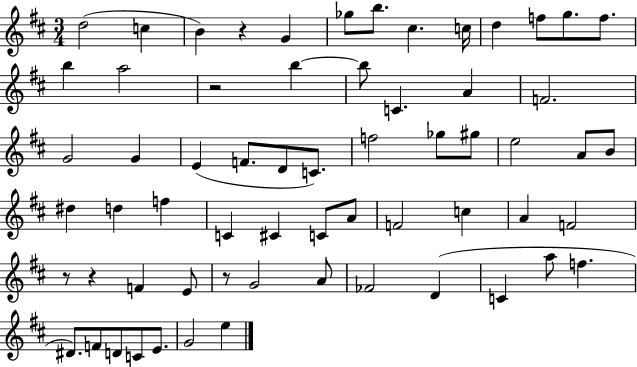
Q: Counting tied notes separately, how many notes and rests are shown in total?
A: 63